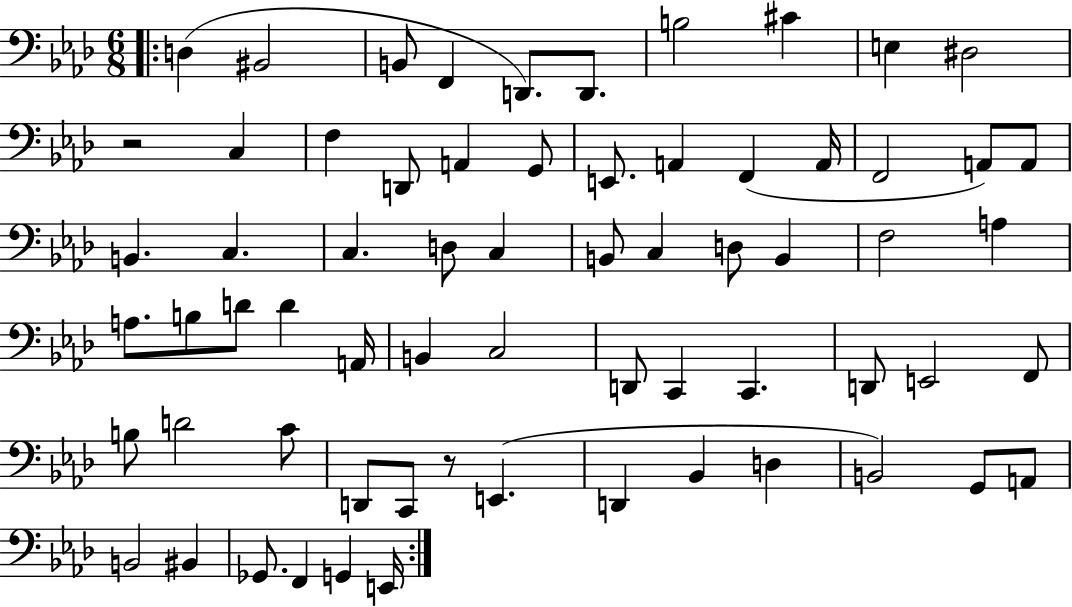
D3/q B#2/h B2/e F2/q D2/e. D2/e. B3/h C#4/q E3/q D#3/h R/h C3/q F3/q D2/e A2/q G2/e E2/e. A2/q F2/q A2/s F2/h A2/e A2/e B2/q. C3/q. C3/q. D3/e C3/q B2/e C3/q D3/e B2/q F3/h A3/q A3/e. B3/e D4/e D4/q A2/s B2/q C3/h D2/e C2/q C2/q. D2/e E2/h F2/e B3/e D4/h C4/e D2/e C2/e R/e E2/q. D2/q Bb2/q D3/q B2/h G2/e A2/e B2/h B#2/q Gb2/e. F2/q G2/q E2/s